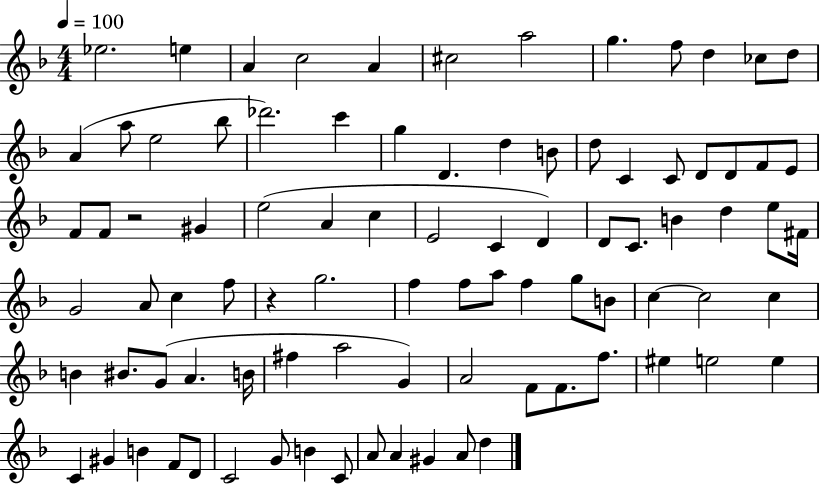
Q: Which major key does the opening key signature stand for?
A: F major